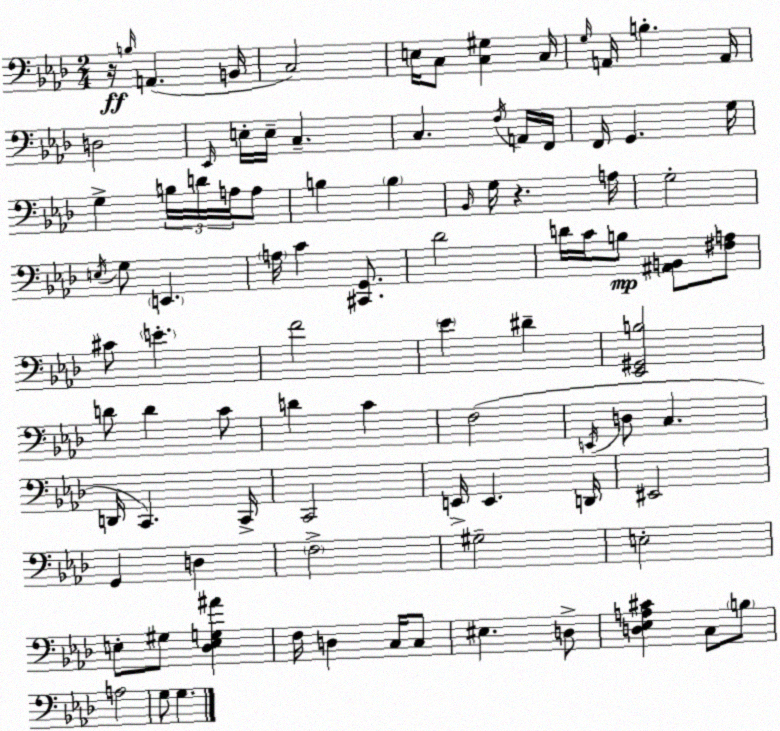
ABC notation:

X:1
T:
M:2/4
L:1/8
K:Ab clef=bass
!ff!z/2 {=B,/2} (=A,,3 =B,,/2 | C,4) | =E,/2 C, [C,^G,]2 C,/2 | {G,/2} =A,,/2 .=B,3 =A,,/2 |
=D,4 | {E,,/2} .=E,/2 !tenuto!=E,/2 !tenuto!C,3 | C,3 {/F,/2} =A,,/2 F,,/2 | F,,/2 G,,3 G,/2 |
!accent!G,2 (3=B,/2 =D/2 =A,/2 =A, | =B,2 =B,2 | {B,,/2} G,/2 z3 =A,/2 | .G,4 |
{/=E,/2} G, =E,,3 | =A,/2 C2 [^C,,G,,]3/2 | D4 | =D/2 C/2 !mp!=B, [^A,,=B,,] [^F,=A,] |
^C .=E3 | F4 | E2 !tenuto!^D2 | [E,,^G,,=B,]4 |
=D =D2 C | =D2 C2 | (F,4 | {/=E,,/2} =D, C,3 |
=D,,/2 C,,3) !accent!C,,/2 | C,,4 | !accent!=E,,/2 =E,,3 =D,,/2 | ^E,,4 |
G,,2 =D,2 | !accent!F,4 | !tenuto!^G,4 | .=E,4 |
.=E, ^G, [D,=E,=G,^A]2 | F,/2 =D,2 C,/2 C, | ^E,3 !accent!=D, | [=D,E,=A,^C]2 =C, =B, |
=A,4 | G, G,3 |]